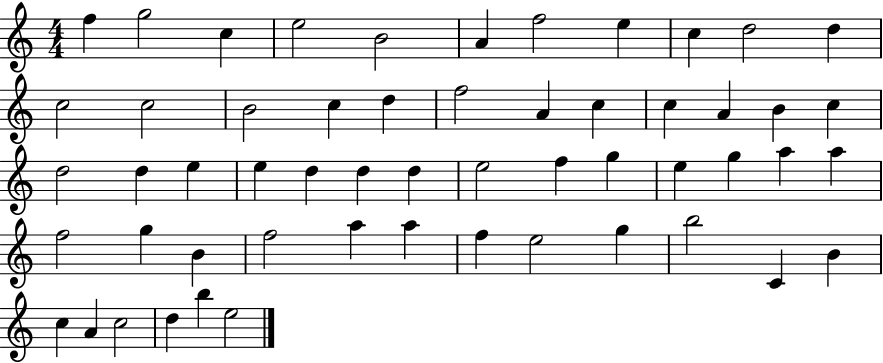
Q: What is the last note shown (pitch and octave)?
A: E5